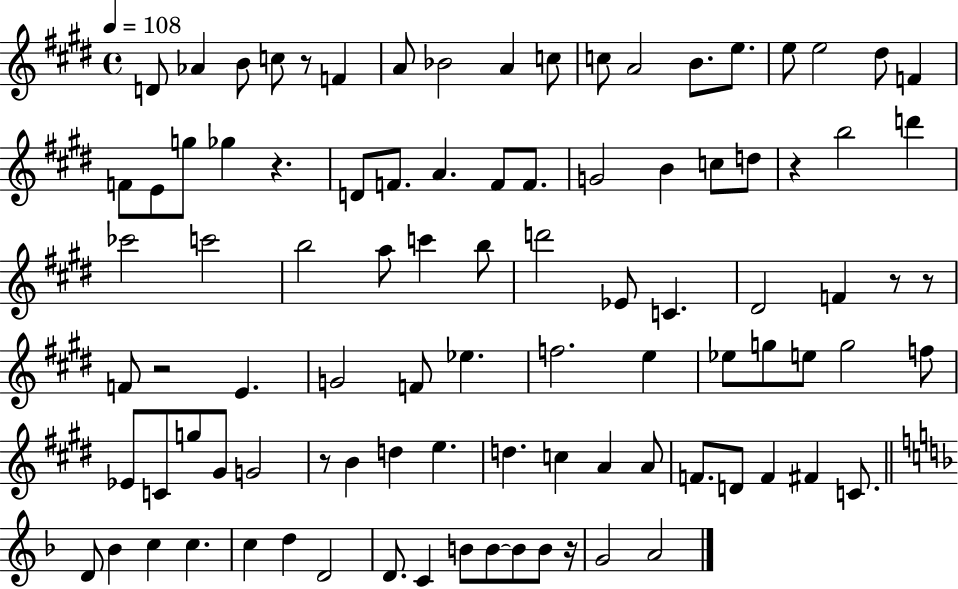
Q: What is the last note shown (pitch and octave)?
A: A4